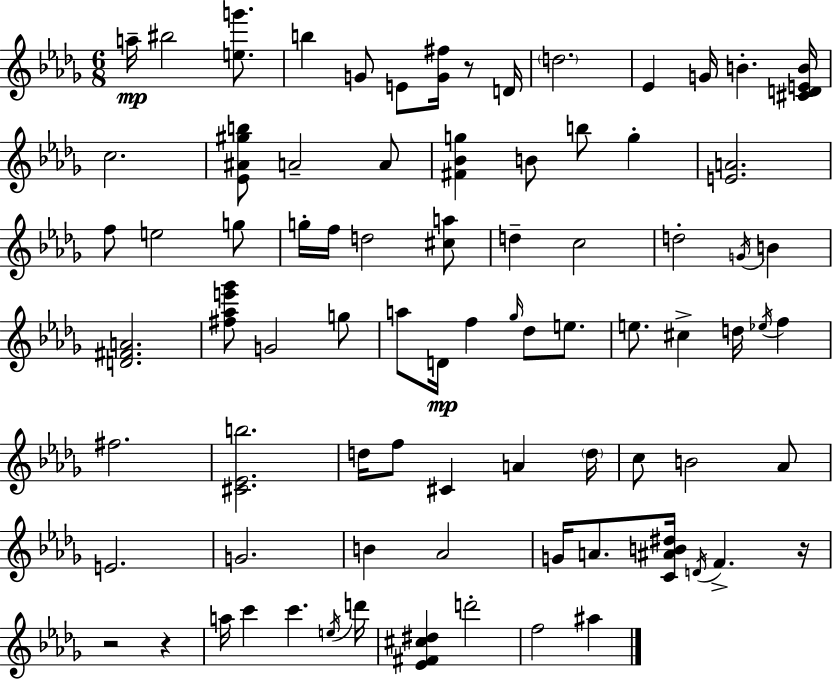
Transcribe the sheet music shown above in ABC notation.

X:1
T:
M:6/8
L:1/8
K:Bbm
!mp!!tenuto!=a/2 ^b4 [=e=g']3/2 | =b2 =G =E [=G^f]/2 z =D/2 | =d6 | E2 =G/2 .=B3 [^C=D=E=B]/2 |
c6 | [E^A^g=b] !tenuto!=A4 =A | [^FB=g]2 =B =b .=g2 | [=E=A]6 |
f =e4 =g | .=g/2 f/2 =d4 [^c=a] | !tenuto!=d2 c4 | .=d4 {/=G/2} =B2 |
[=D^F=A]6 | [^fa=e'g'] =G4 =g | =a !mp!=D/2 f2 {g/2} _d =e3/2 | =e3/2 !accent!^c2 =d/2 {/_e/2} f2 |
^f6 | [^CE=b]6 | =d/2 f ^C2 =A2 =d/2 | c =B4 A |
=E6 | =G6 | =B2 A4 | =G/2 =A3/2 [C^A=B^d]/2 {/=D/2} !accent!F3 z/2 |
z4 z2 | =a/2 c'2 c'3 {/=e/2} =d'/2 | [E^F^c^d]2 .=d'4 | f4 ^a2 |]